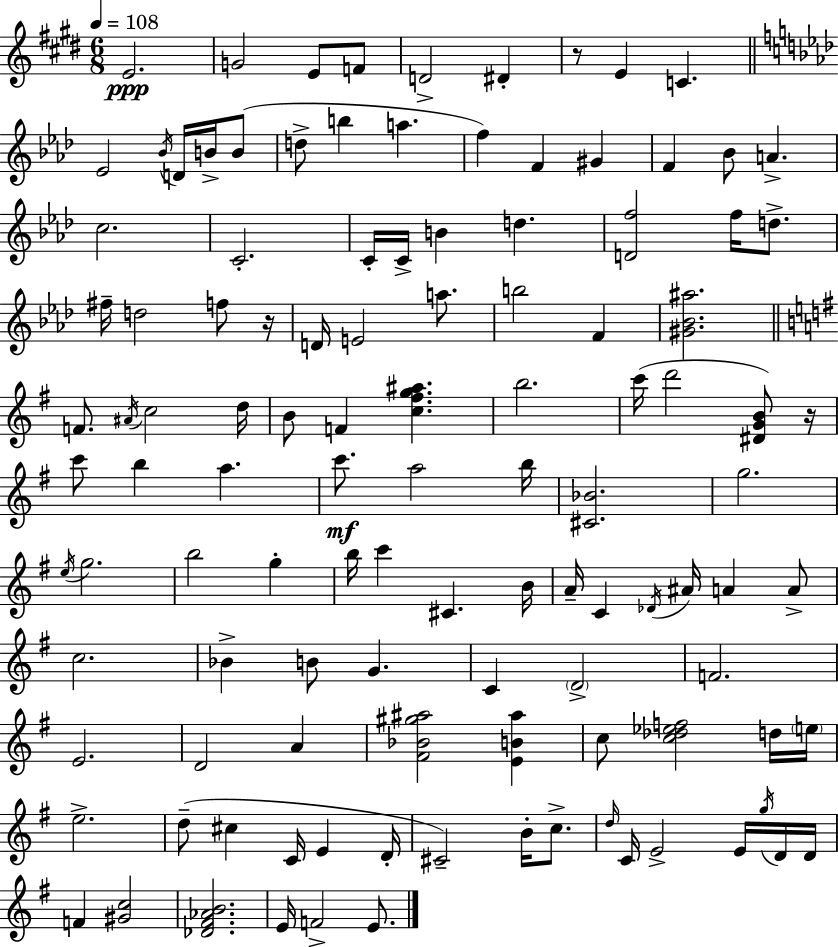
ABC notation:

X:1
T:
M:6/8
L:1/8
Q:1/4=108
K:E
!ppp!E6 | =G4 E =F | !accent!=D4 .^D2 | z E2 =C3 ||
K:Ab
E4 {/B/2} =D/2 !accent!=B/2 (=B | !accent!=d =b2 =a3 | f2) F2 ^G2 | F2 B !accent!=A3 |
c6 | .C6 | .C/2 !accent!C/2 =B2 =d3 | [=Df]4 f/2 !accent!=d3/2 |
!tenuto!^f/2 =d4 =f z/2 | =D/2 =E4 =a3/2 | =b4 F2 | [^GB^a]6 ||
K:Em
=F3/2 {/^A/2} c4 d/2 | B =F2 [c^fg^a]3 | b6 | (c'/2 d'4 [^DGB]) z/2 |
c' b2 a3 | !mf!c'3/2 a4 b/2 | [^C_B]6 | g6 |
{/e/2} g6 | b4 .g2 | b/2 c'2 ^C3 B/2 | !tenuto!A/2 C2 {/_D/2} ^A/2 =A2 !accent!=A |
c6 | !accent!_B2 =B G3 | C2 !accent!D4 | =F6 |
E6 | D4 A2 | [F_B^g^a]4 [E=B^a]2 | c [c_d_e=f]4 =d/2 =e/2 |
!accent!e6 | (!tenuto!d ^c2 =C/2 E2 .D/2 | !tenuto!^C4) .B/2 !accent!=c3/2 | {d/2} C/2 !accent!E4 E/2 {/g/2} D/2 D/2 |
=F2 [^Gc]4 | [_DF_AB]6 | E/2 !accent!=F4 E3/2 |]